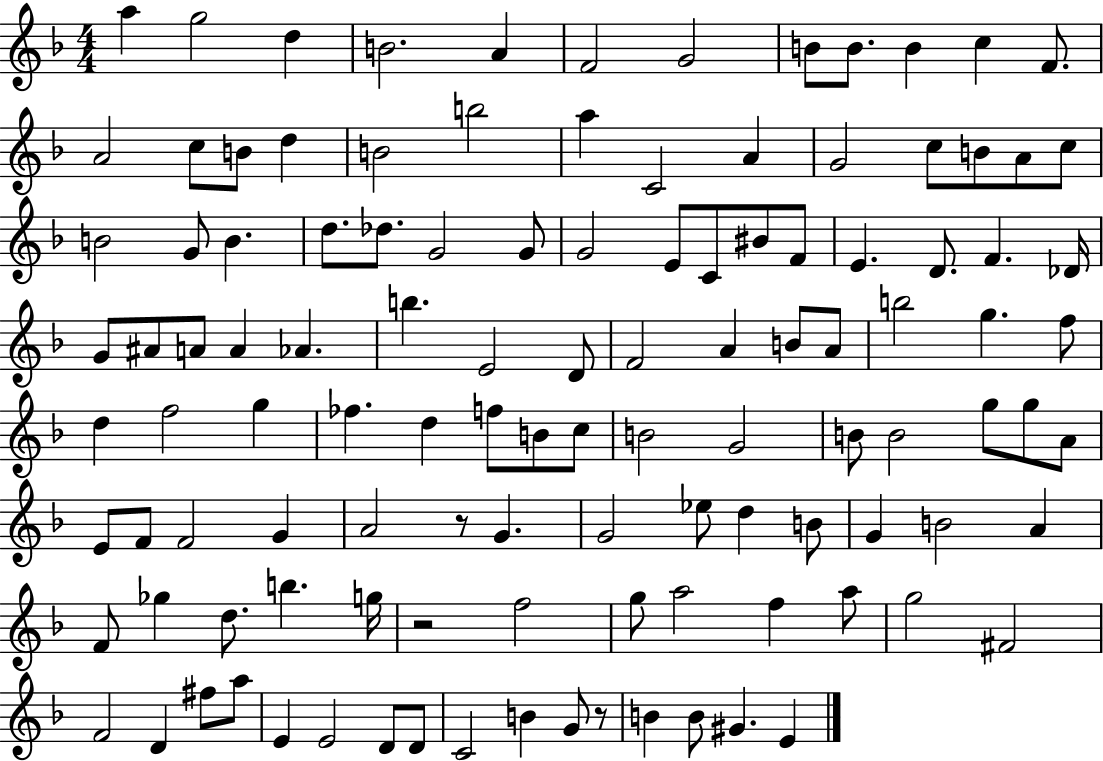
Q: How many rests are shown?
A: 3